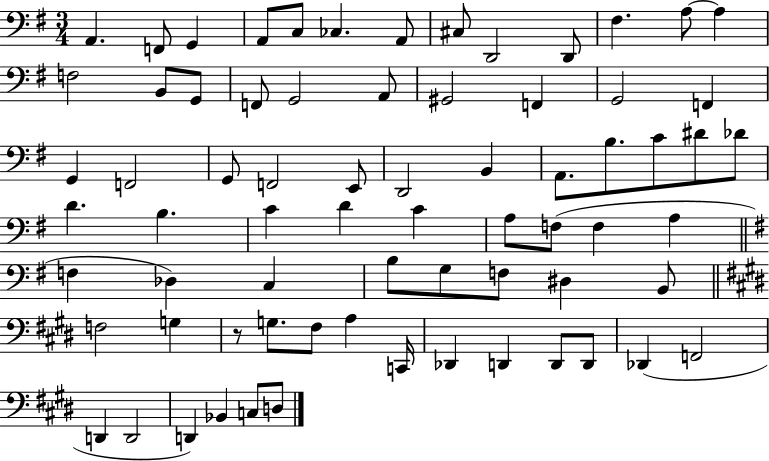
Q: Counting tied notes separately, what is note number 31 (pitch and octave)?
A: A2